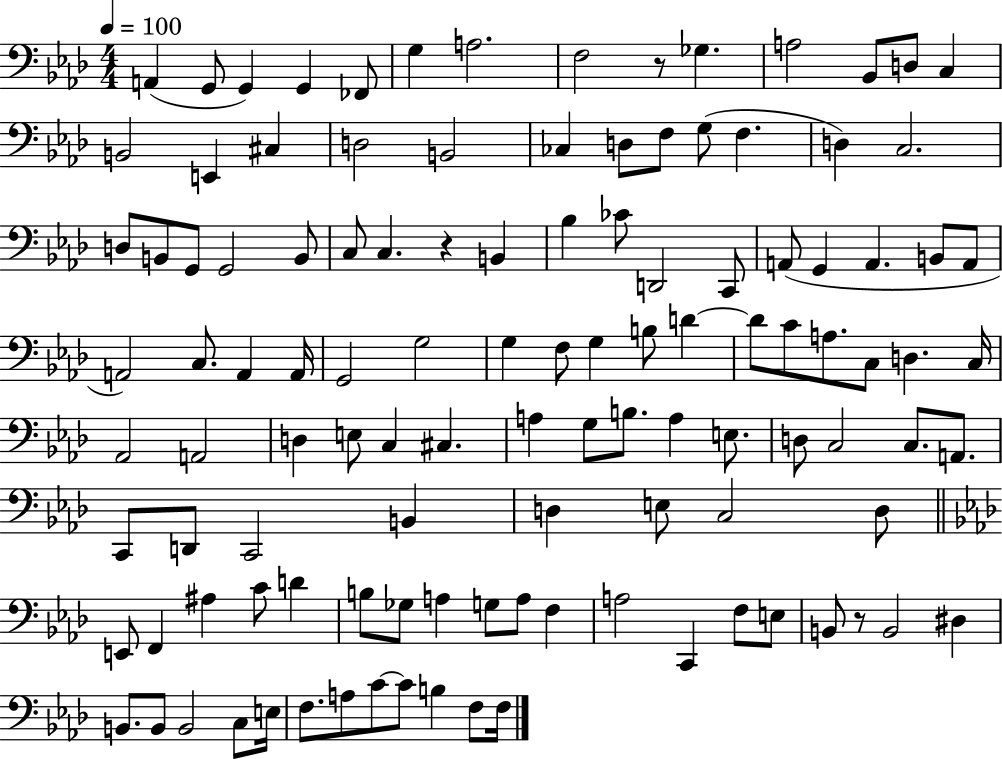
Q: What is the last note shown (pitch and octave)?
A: F3